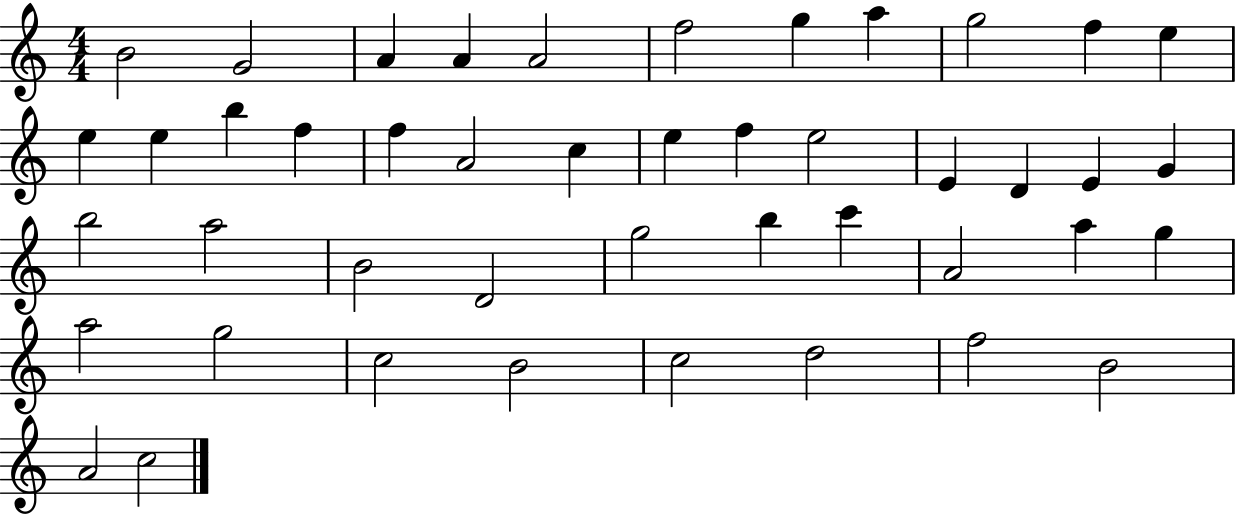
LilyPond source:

{
  \clef treble
  \numericTimeSignature
  \time 4/4
  \key c \major
  b'2 g'2 | a'4 a'4 a'2 | f''2 g''4 a''4 | g''2 f''4 e''4 | \break e''4 e''4 b''4 f''4 | f''4 a'2 c''4 | e''4 f''4 e''2 | e'4 d'4 e'4 g'4 | \break b''2 a''2 | b'2 d'2 | g''2 b''4 c'''4 | a'2 a''4 g''4 | \break a''2 g''2 | c''2 b'2 | c''2 d''2 | f''2 b'2 | \break a'2 c''2 | \bar "|."
}